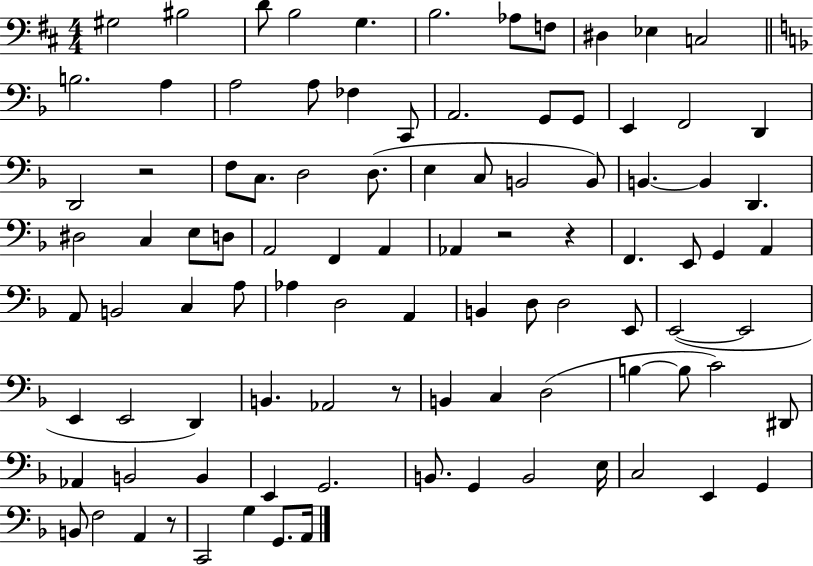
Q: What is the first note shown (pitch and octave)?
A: G#3